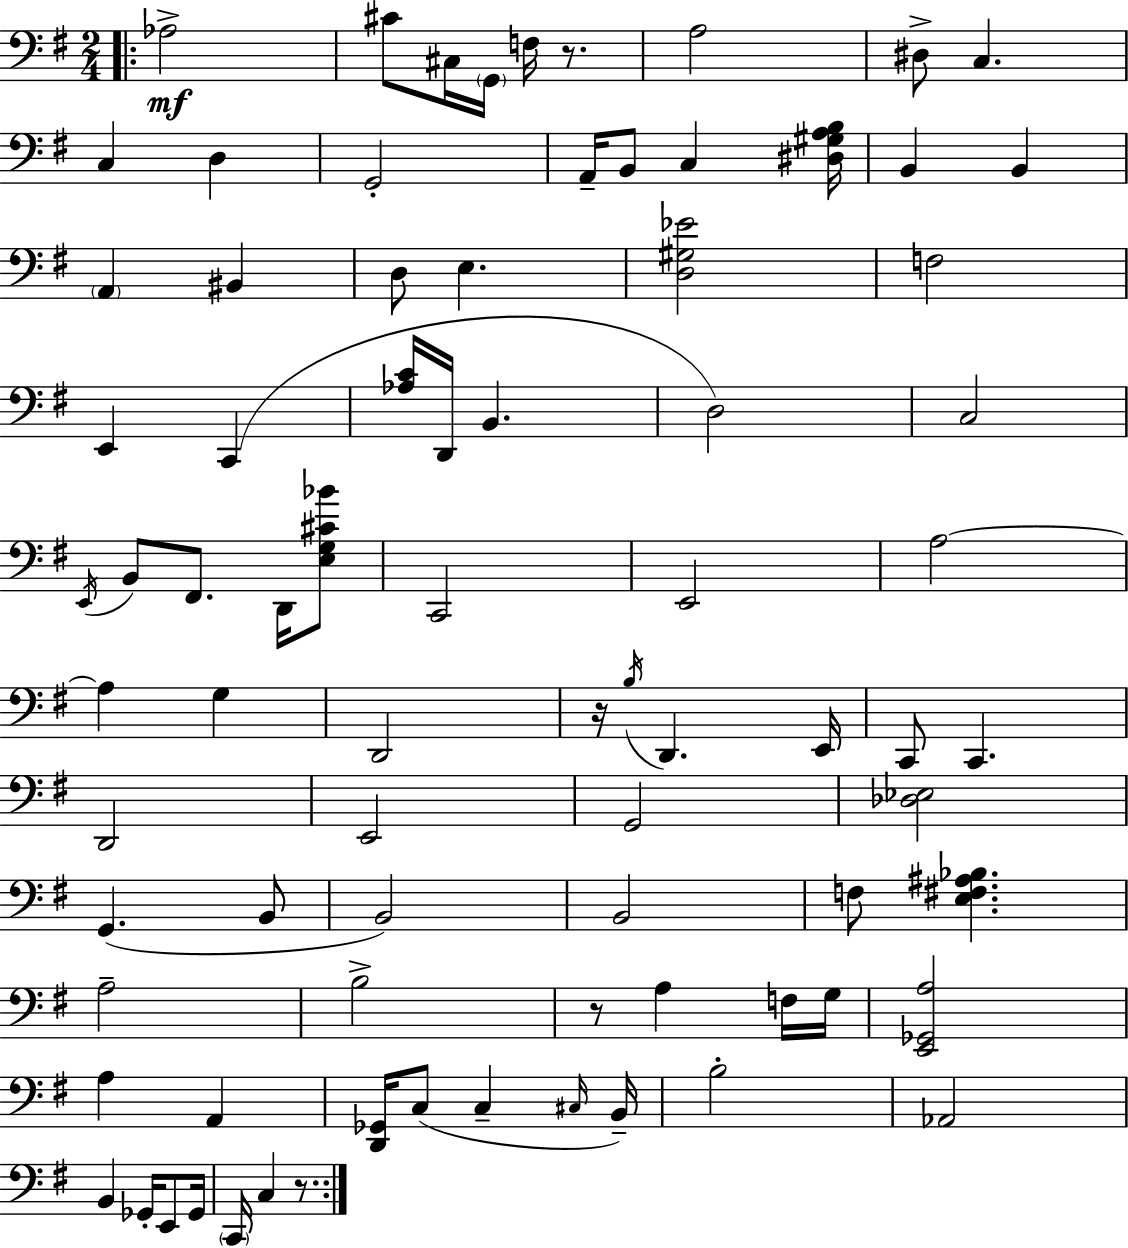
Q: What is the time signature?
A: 2/4